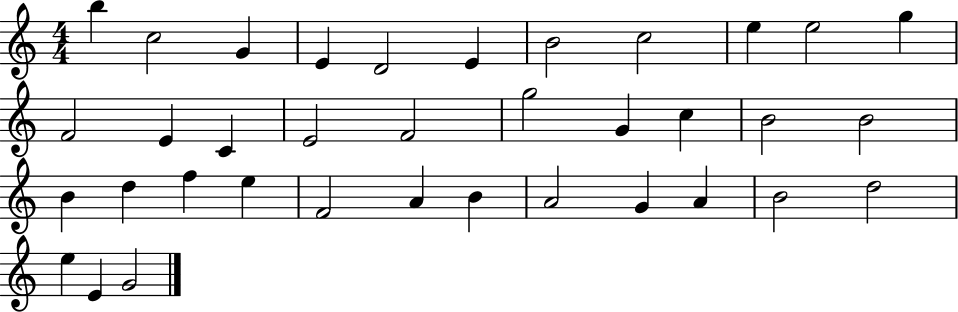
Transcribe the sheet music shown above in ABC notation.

X:1
T:
M:4/4
L:1/8
K:C
b2 c4 G2 | E2 D4 E2 | B4 c4 | e2 e4 g2 |
F4 E2 C2 | E4 F4 | g4 G2 c2 | B4 B4 |
B2 d2 f2 e2 | F4 A2 B2 | A4 G2 A2 | B4 d4 |
e2 E2 G4 |]